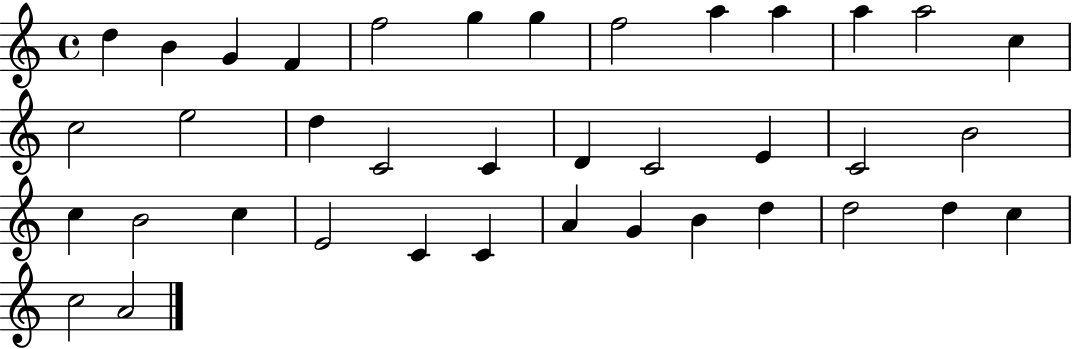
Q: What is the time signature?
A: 4/4